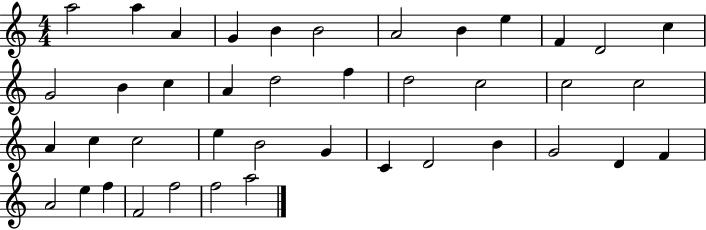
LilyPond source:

{
  \clef treble
  \numericTimeSignature
  \time 4/4
  \key c \major
  a''2 a''4 a'4 | g'4 b'4 b'2 | a'2 b'4 e''4 | f'4 d'2 c''4 | \break g'2 b'4 c''4 | a'4 d''2 f''4 | d''2 c''2 | c''2 c''2 | \break a'4 c''4 c''2 | e''4 b'2 g'4 | c'4 d'2 b'4 | g'2 d'4 f'4 | \break a'2 e''4 f''4 | f'2 f''2 | f''2 a''2 | \bar "|."
}